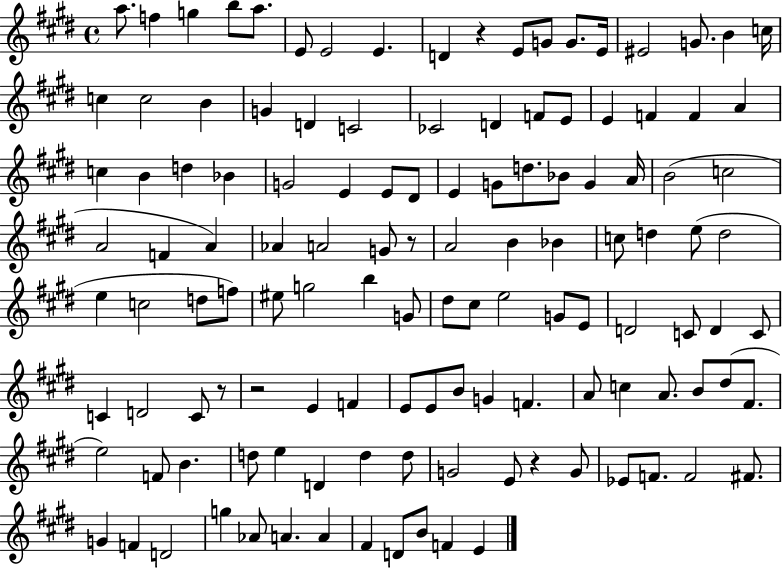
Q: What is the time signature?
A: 4/4